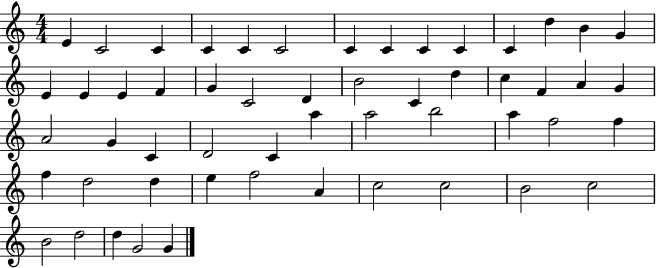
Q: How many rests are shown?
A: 0